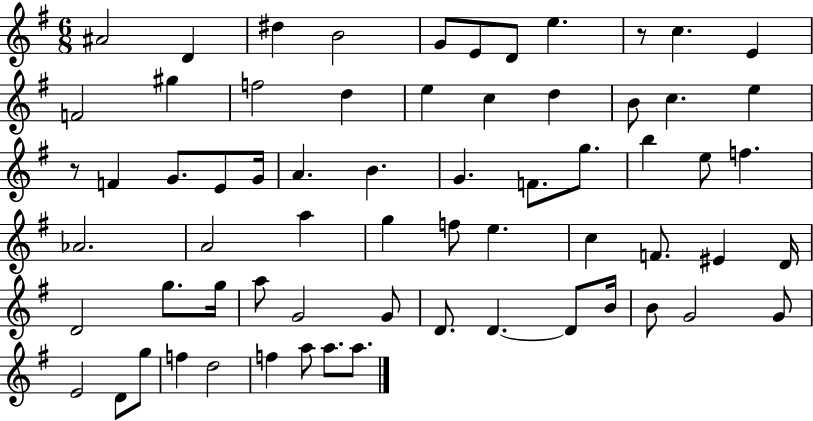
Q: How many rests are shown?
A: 2